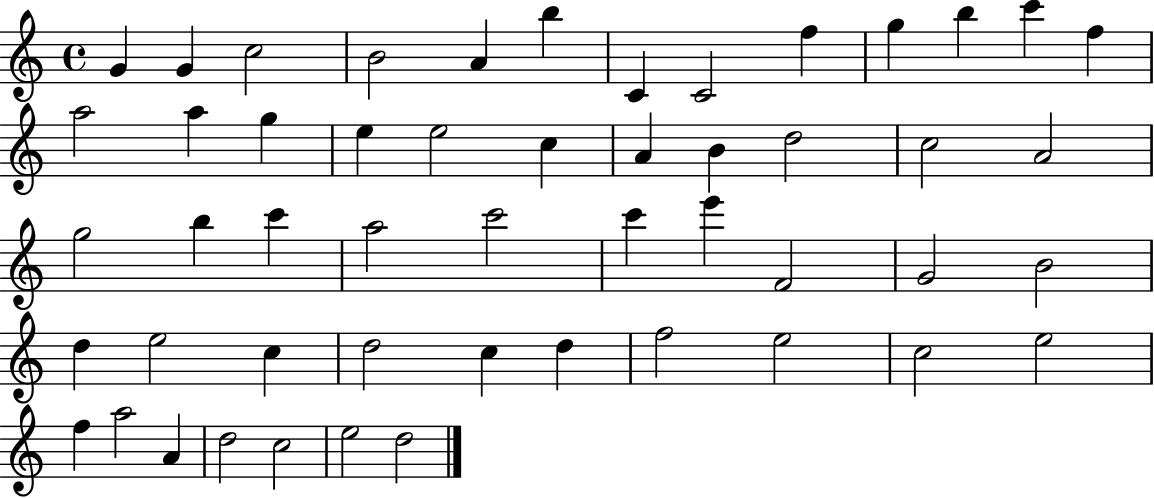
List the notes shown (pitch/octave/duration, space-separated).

G4/q G4/q C5/h B4/h A4/q B5/q C4/q C4/h F5/q G5/q B5/q C6/q F5/q A5/h A5/q G5/q E5/q E5/h C5/q A4/q B4/q D5/h C5/h A4/h G5/h B5/q C6/q A5/h C6/h C6/q E6/q F4/h G4/h B4/h D5/q E5/h C5/q D5/h C5/q D5/q F5/h E5/h C5/h E5/h F5/q A5/h A4/q D5/h C5/h E5/h D5/h